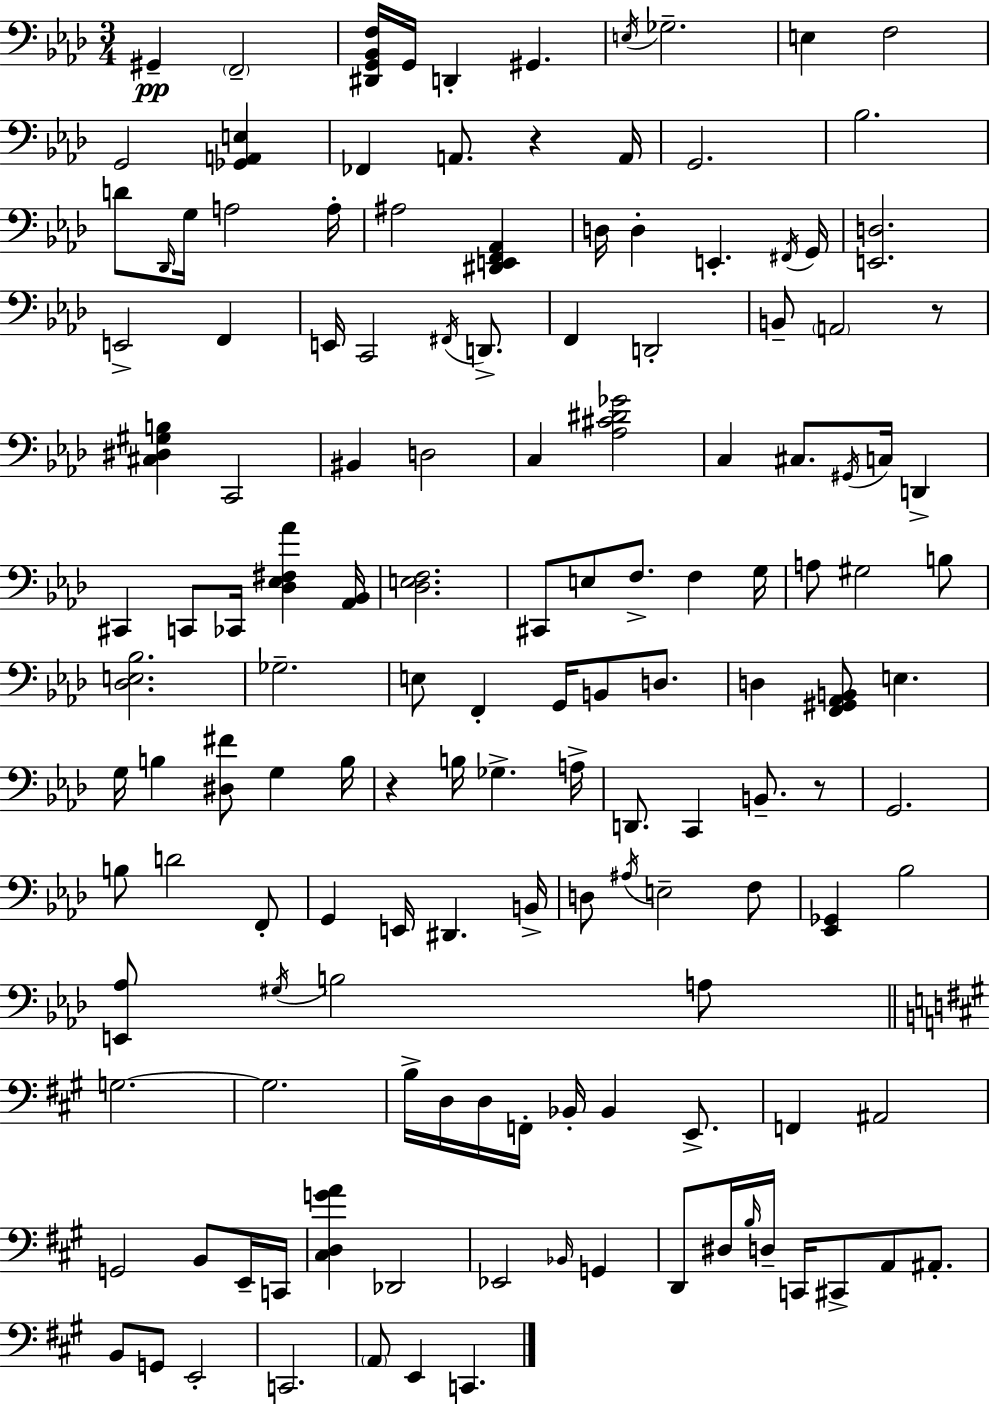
X:1
T:
M:3/4
L:1/8
K:Fm clef=bass
!pp!!tenuto!^G,,2 !tenuto!F,,4 | [^D,,G,,B,,F,]/2 G,,/2 .=D,,2 ^G,,3 | {/=E,/2} !tenuto!_G,6 | =E,2 F,4 |
G,,4 [_G,,=A,,=E,]2 | _F,,2 =A,,3/2 z2 =A,,/2 | G,,6 | B,6 |
=D {_D,,/2} G,/2 =A,4 .=A,/2 | ^A,4 [^D,,=E,,F,,_A,,]2 | =D,/2 .=D,2 .=E,,3 {/^F,,/2} G,,/2 | [=E,,=D,]6 |
!accent!=E,,4 F,,2 | =E,,/2 C,,4 {/^F,,/2} !accent!=D,,3/2 | F,,2 .=D,,4 | !tenuto!=B,, =A,,4 z |
[^C,^D,^G,=B,]2 =C,,4 | ^B,,2 =D,4 | C,2 [A,^C^D_G]4 | C,2 ^C,3/2 {/^G,,/2} =C,/2 !accent!=D,,2 |
^C,,2 =C,, _C,,/2 [D,E,^F,A]2 [A,,B,,]/2 | [D,=E,F,]6 | ^C,, =E, !accent!F,3/2 F,2 G,/2 | =A, ^G,4 =B, |
[D,=E,B,]6 | !tenuto!_G,6 | =E, .F,,2 G,,/2 =B,, =D,3/2 | =D,2 [F,,^G,,A,,=B,,] =E,3 |
G,/2 =B,2 [^D,^F] G,2 =B,/2 | z2 =B,/2 !accent!_G,3 !accent!=A,/2 | =D,,3/2 C,,2 !tenuto!=B,,3/2 z | G,,6 |
=B, =D4 .F,, | G,,2 =E,,/2 ^D,,3 !accent!=B,,/2 | =D, {/^A,/2} !tenuto!=E,4 F, | [E,,_G,,]2 B,4 |
[=E,,A,] {/^G,/2} =B,4 =A, ||
K:A clef=bass
=G,6- | =G,6 | !accent!B,/2 D,/2 D,/2 .=F,,/2 ._B,,/2 _B,,2 !accent!E,,3/2 | =F,,2 ^A,,4 |
=G,,4 B,, !tenuto!E,,/2 =C,,/2 | [C,D,=GA]2 _D,,4 | _E,,4 {_B,,/2} =G,,2 | D,, ^D,/2 {B,/2} !tenuto!=D,/2 =C,,/2 !accent!^C,, A,, .^A,,3/2 |
B,, =G,, .E,,4 | =C,,6 | A,, E,,2 =C,,3 |]